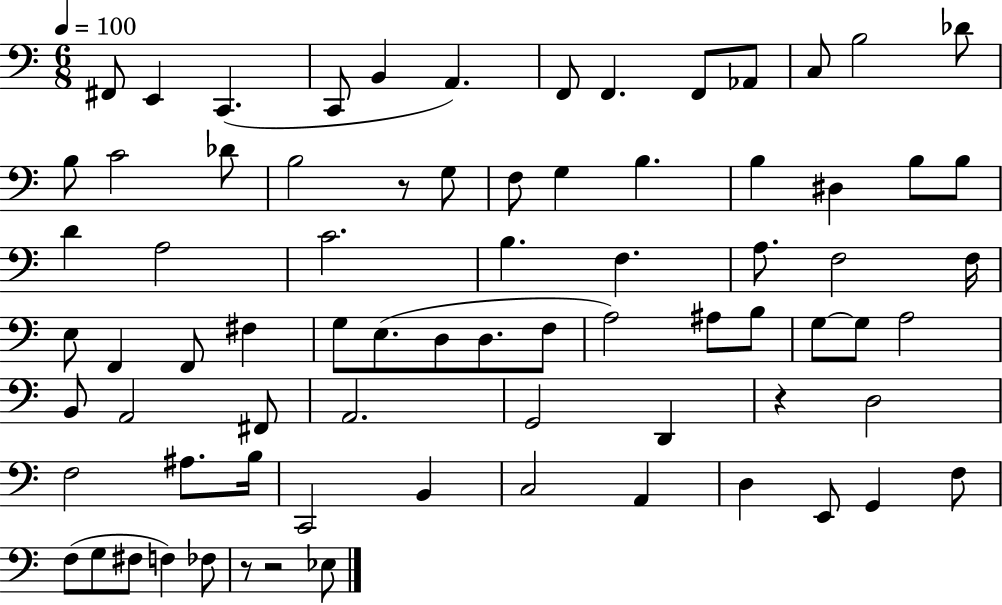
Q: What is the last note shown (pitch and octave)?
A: Eb3